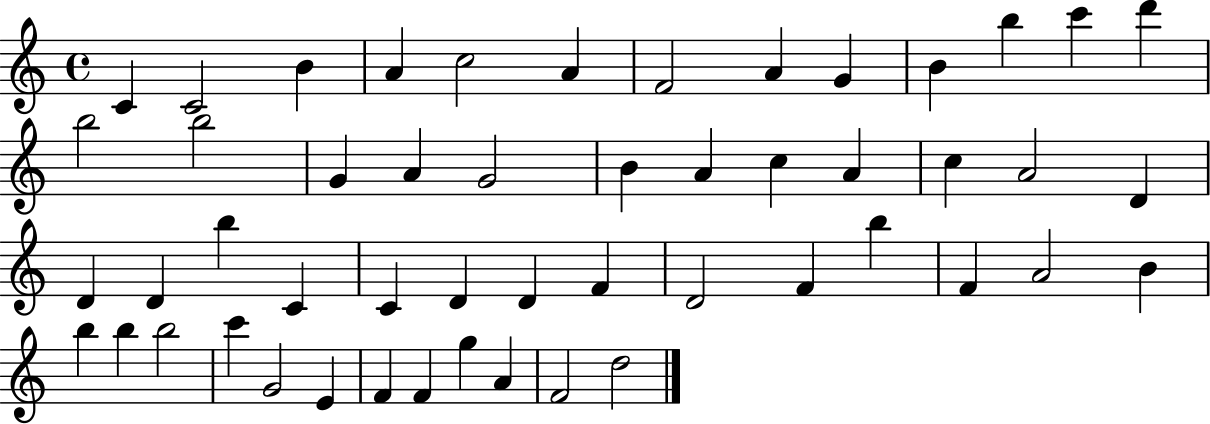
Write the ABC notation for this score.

X:1
T:
M:C
L:1/8
K:C
C2 C4 B2 | A2 c4 A2 | F4 A2 G2 | B2 b2 c'2 d'2 |
b4 b4 | G2 A2 G4 | B2 A2 c2 A2 | c2 A4 D2 |
D2 D2 b2 C2 | C2 D2 D2 F2 | D4 F2 b2 | F2 A4 B2 |
b2 b2 b4 | c'2 G4 E2 | F2 F2 g2 A2 | F4 d4 |]